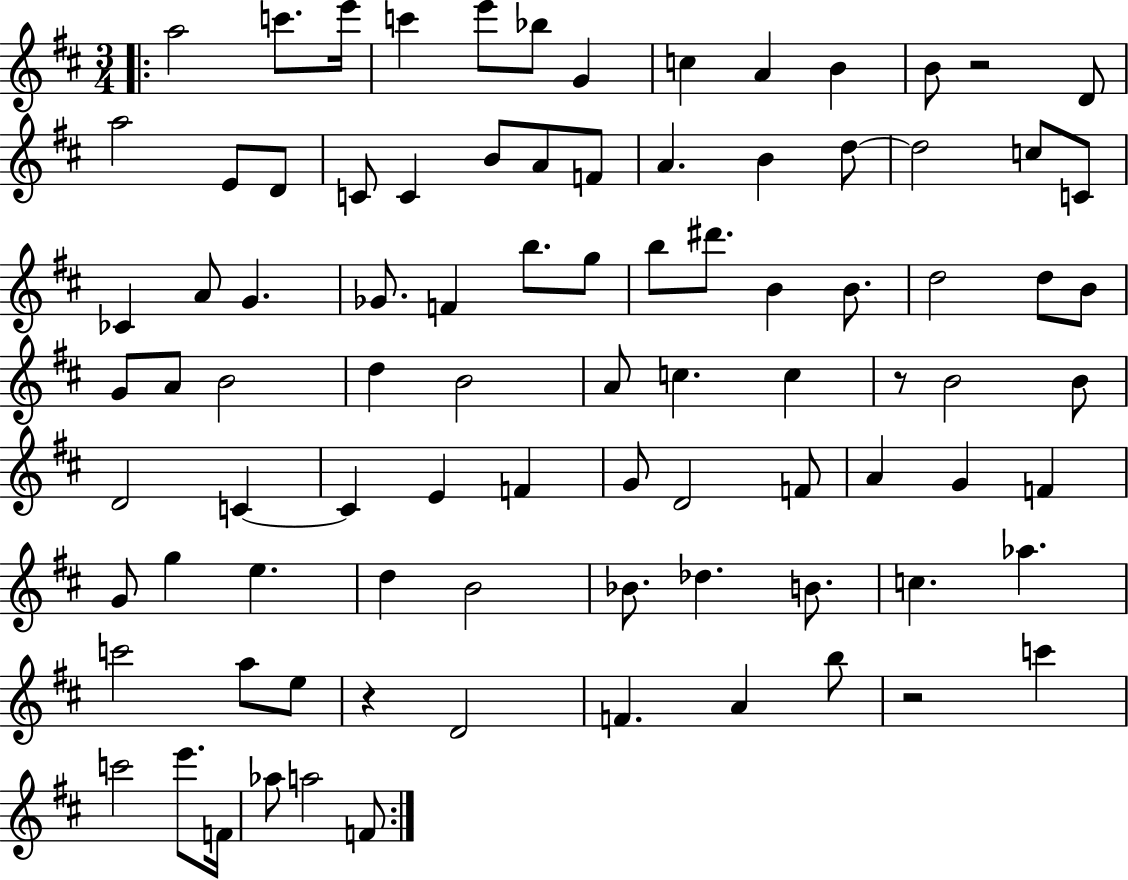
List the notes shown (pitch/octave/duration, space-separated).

A5/h C6/e. E6/s C6/q E6/e Bb5/e G4/q C5/q A4/q B4/q B4/e R/h D4/e A5/h E4/e D4/e C4/e C4/q B4/e A4/e F4/e A4/q. B4/q D5/e D5/h C5/e C4/e Cb4/q A4/e G4/q. Gb4/e. F4/q B5/e. G5/e B5/e D#6/e. B4/q B4/e. D5/h D5/e B4/e G4/e A4/e B4/h D5/q B4/h A4/e C5/q. C5/q R/e B4/h B4/e D4/h C4/q C4/q E4/q F4/q G4/e D4/h F4/e A4/q G4/q F4/q G4/e G5/q E5/q. D5/q B4/h Bb4/e. Db5/q. B4/e. C5/q. Ab5/q. C6/h A5/e E5/e R/q D4/h F4/q. A4/q B5/e R/h C6/q C6/h E6/e. F4/s Ab5/e A5/h F4/e